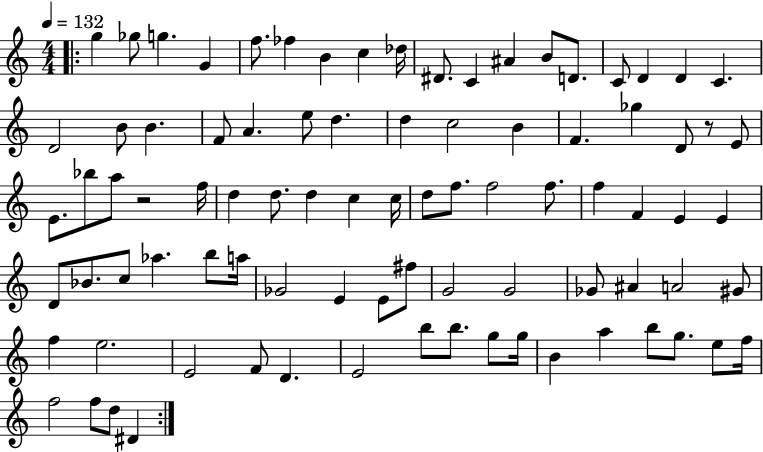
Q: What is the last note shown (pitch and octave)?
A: D#4